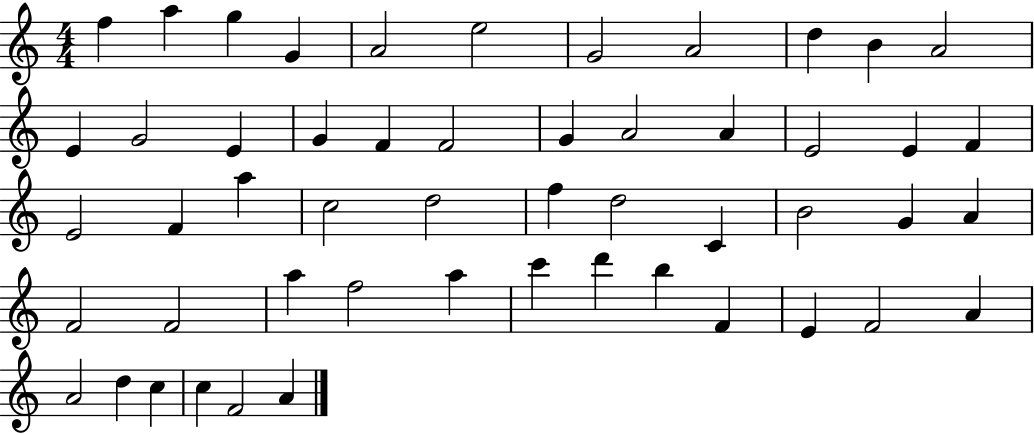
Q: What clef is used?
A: treble